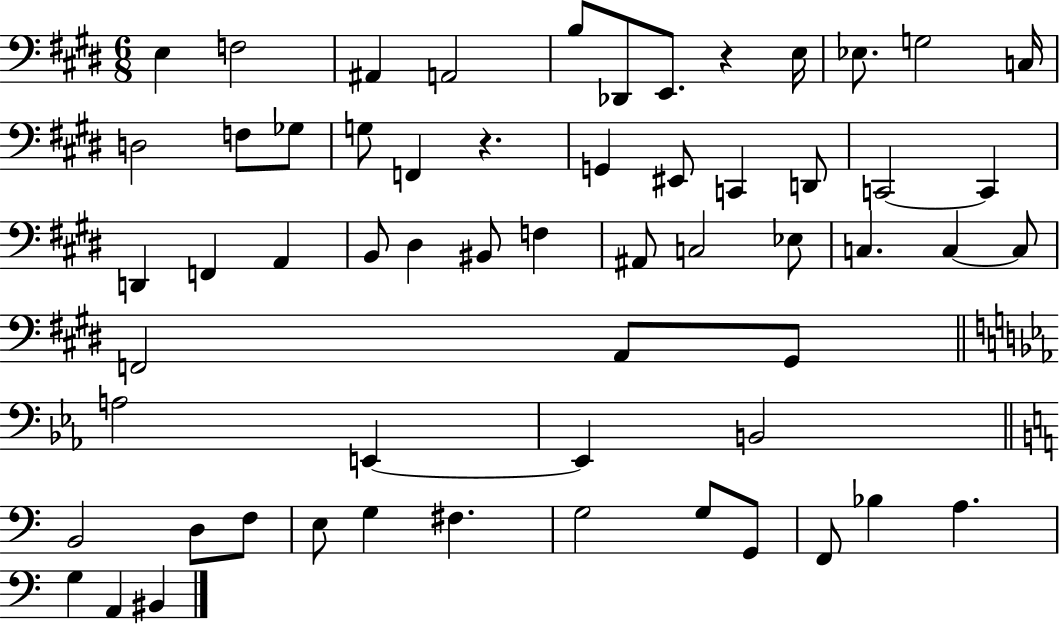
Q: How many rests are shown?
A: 2